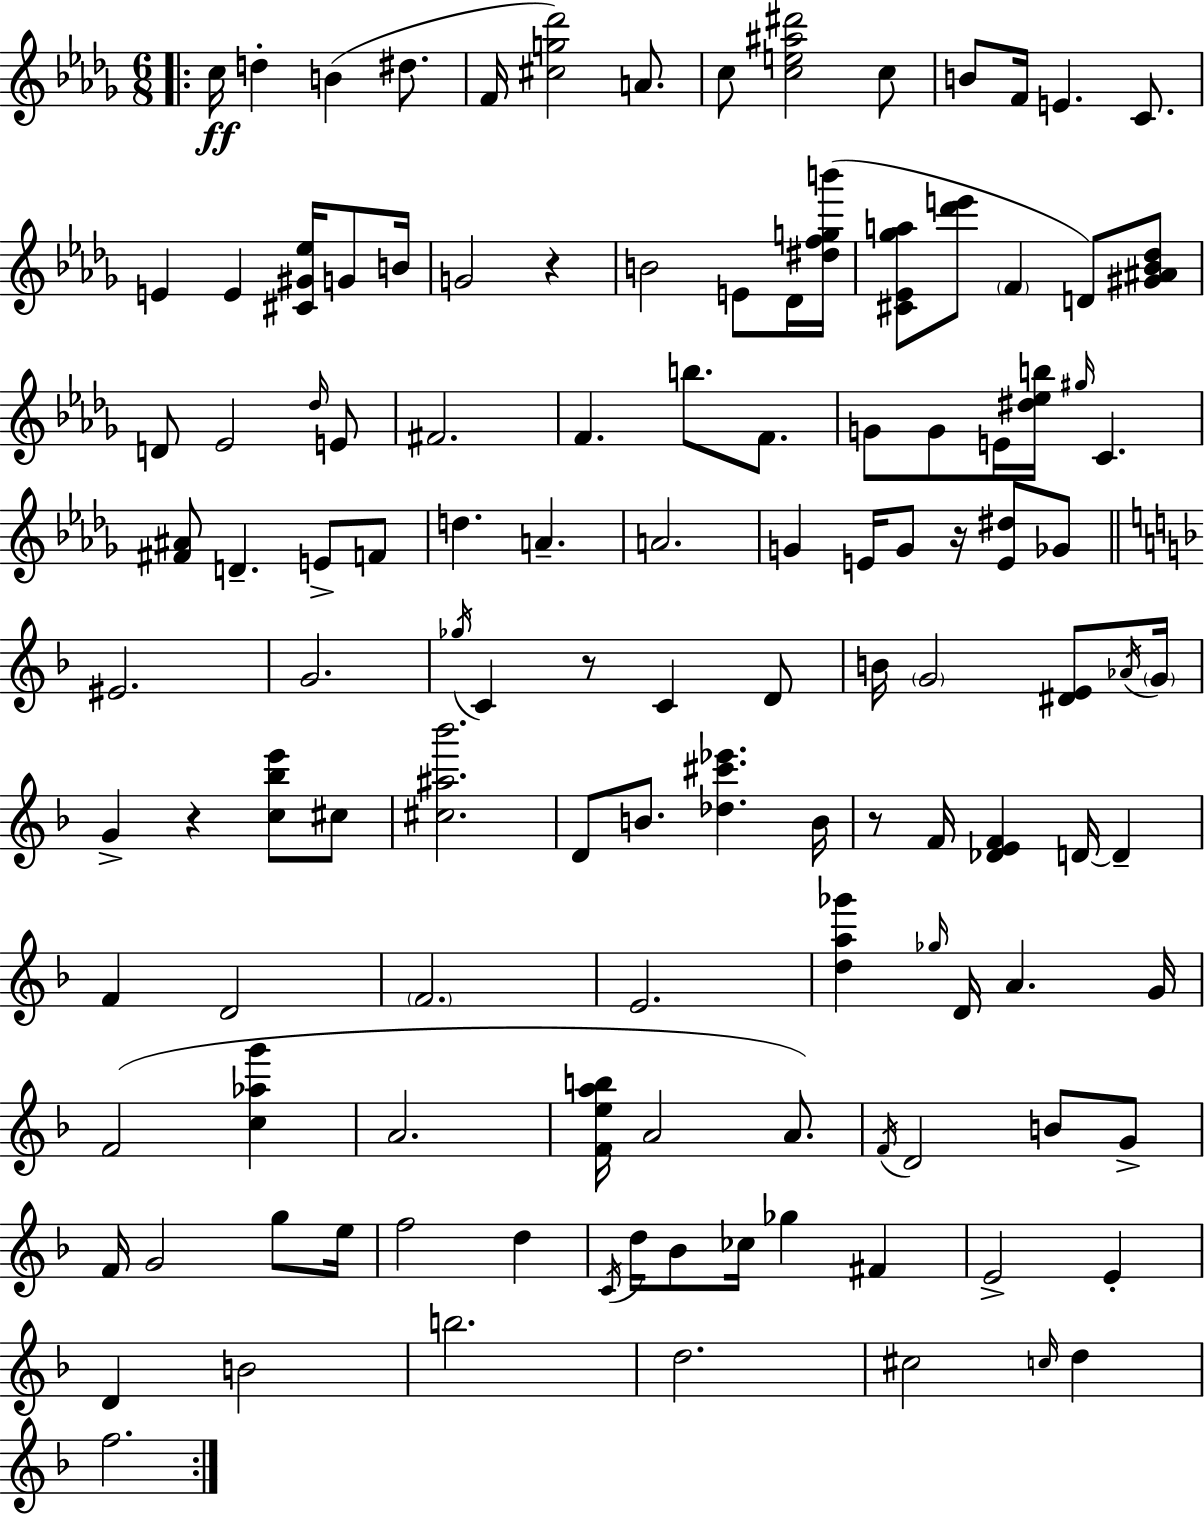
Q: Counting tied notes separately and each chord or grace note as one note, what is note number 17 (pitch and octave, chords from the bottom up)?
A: [C#4,G#4,Eb5]